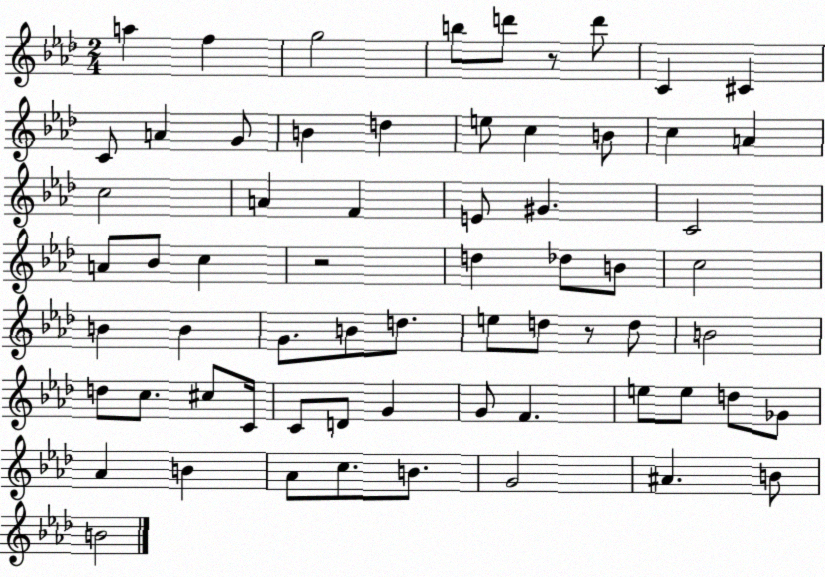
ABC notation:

X:1
T:
M:2/4
L:1/8
K:Ab
=a2 f2 | g4 | =b =d' z =d' | C2 ^C2 |
C =A2 G | =B2 =d2 | =e c2 =B | c2 =A2 |
c4 | =A2 F2 | =E ^G3 | C4 |
=A B c2 | z4 | =d2 _d =B | c4 |
=B2 =B2 | G3/2 =B =d3/2 | =e =d z =d | =B4 |
=d c3/2 ^c =C/2 | C =D G2 | G F3 | =e =e =d _G |
A2 =B2 | A c3/2 =B3/2 | G4 | ^A3 =B |
=B4 |]